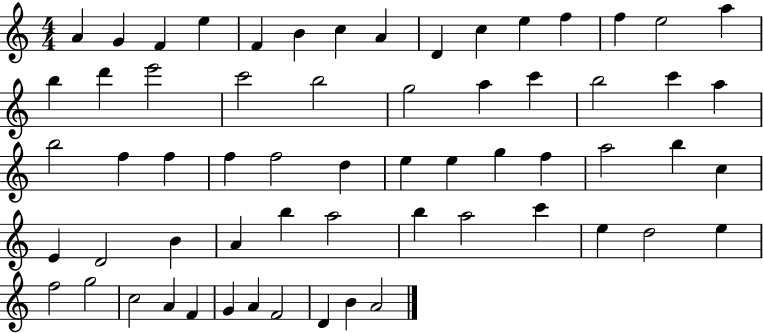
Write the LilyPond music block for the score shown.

{
  \clef treble
  \numericTimeSignature
  \time 4/4
  \key c \major
  a'4 g'4 f'4 e''4 | f'4 b'4 c''4 a'4 | d'4 c''4 e''4 f''4 | f''4 e''2 a''4 | \break b''4 d'''4 e'''2 | c'''2 b''2 | g''2 a''4 c'''4 | b''2 c'''4 a''4 | \break b''2 f''4 f''4 | f''4 f''2 d''4 | e''4 e''4 g''4 f''4 | a''2 b''4 c''4 | \break e'4 d'2 b'4 | a'4 b''4 a''2 | b''4 a''2 c'''4 | e''4 d''2 e''4 | \break f''2 g''2 | c''2 a'4 f'4 | g'4 a'4 f'2 | d'4 b'4 a'2 | \break \bar "|."
}